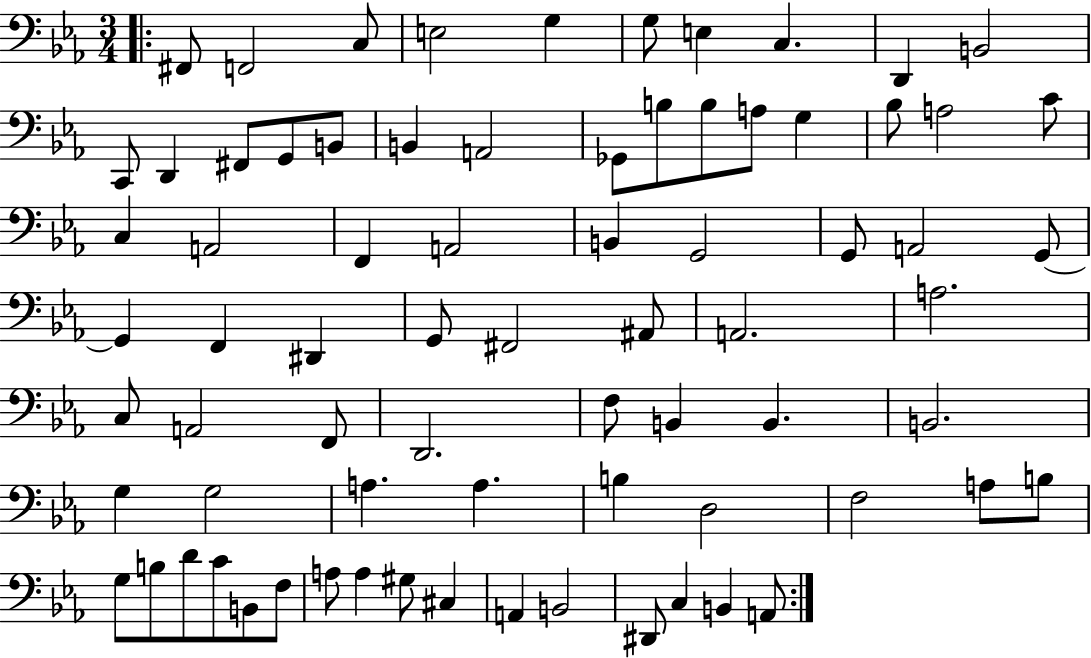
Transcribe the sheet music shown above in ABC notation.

X:1
T:
M:3/4
L:1/8
K:Eb clef=bass
|: ^F,, =F,,4 C, | =E,4 G,2 | G, =E,2 C,3 | D,,2 =B,,4 |
C,, D,,2 ^F,, G,, =B,, | =B,,2 =A,,4 | _G,, =B, =B, =A, =G,2 | B, =A,4 C |
C,2 =A,,4 | F,,2 =A,,4 | =B,,2 G,,4 | G,, =A,,4 G,,- |
G,,2 F,,2 ^D,,2 | G,, ^F,,4 ^A,, | =A,,6 | =A,6 |
C, =A,,4 F,, | D,,6 | F, =B,,2 =B,,3 | =B,,6 |
G,2 G,4 | =A,3 =A,3 | =B,2 D,4 | F,4 =A, =B, |
G, =B, D C =B,, F, | =A, =A,2 ^G, ^C,2 | =A,,2 =B,,4 | ^D,, C,2 =B,,2 =A,, :|